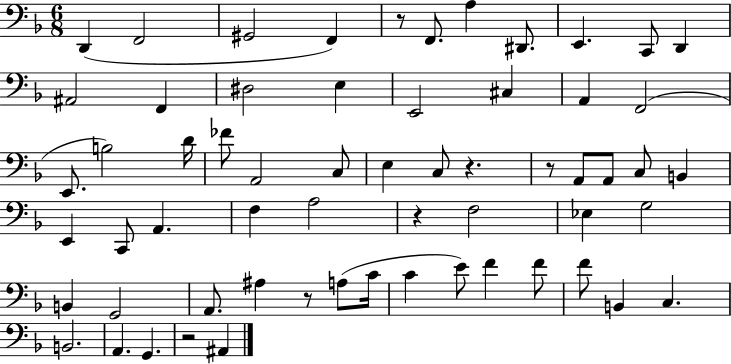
D2/q F2/h G#2/h F2/q R/e F2/e. A3/q D#2/e. E2/q. C2/e D2/q A#2/h F2/q D#3/h E3/q E2/h C#3/q A2/q F2/h E2/e. B3/h D4/s Fb4/e A2/h C3/e E3/q C3/e R/q. R/e A2/e A2/e C3/e B2/q E2/q C2/e A2/q. F3/q A3/h R/q F3/h Eb3/q G3/h B2/q G2/h A2/e. A#3/q R/e A3/e C4/s C4/q E4/e F4/q F4/e F4/e B2/q C3/q. B2/h. A2/q. G2/q. R/h A#2/q